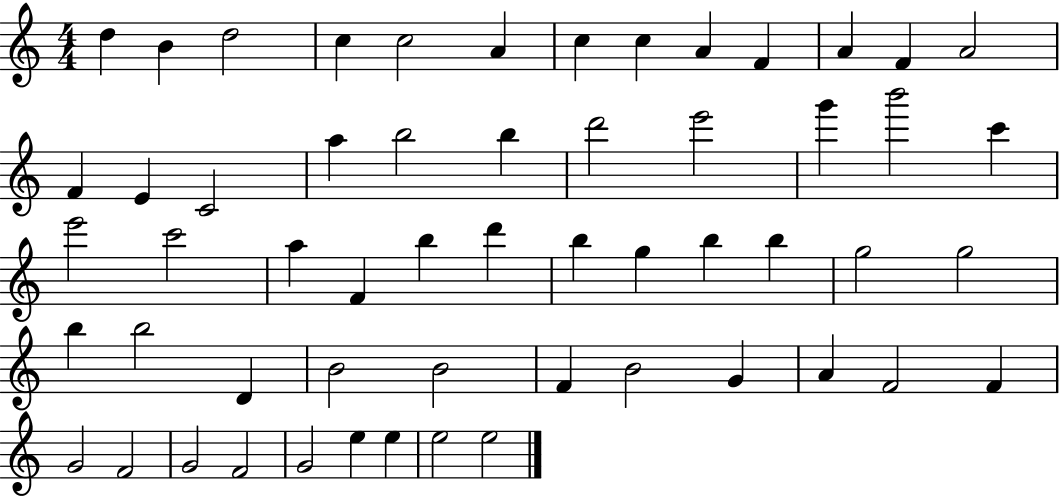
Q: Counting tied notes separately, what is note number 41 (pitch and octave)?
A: B4